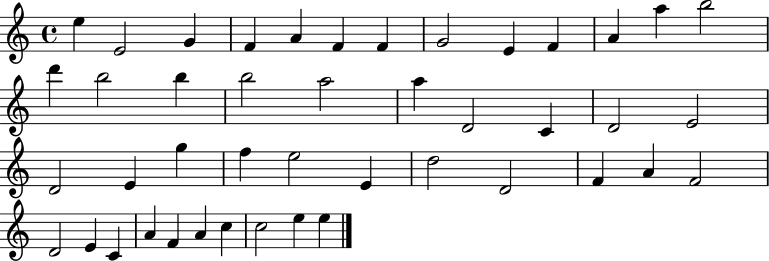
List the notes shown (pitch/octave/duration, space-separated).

E5/q E4/h G4/q F4/q A4/q F4/q F4/q G4/h E4/q F4/q A4/q A5/q B5/h D6/q B5/h B5/q B5/h A5/h A5/q D4/h C4/q D4/h E4/h D4/h E4/q G5/q F5/q E5/h E4/q D5/h D4/h F4/q A4/q F4/h D4/h E4/q C4/q A4/q F4/q A4/q C5/q C5/h E5/q E5/q